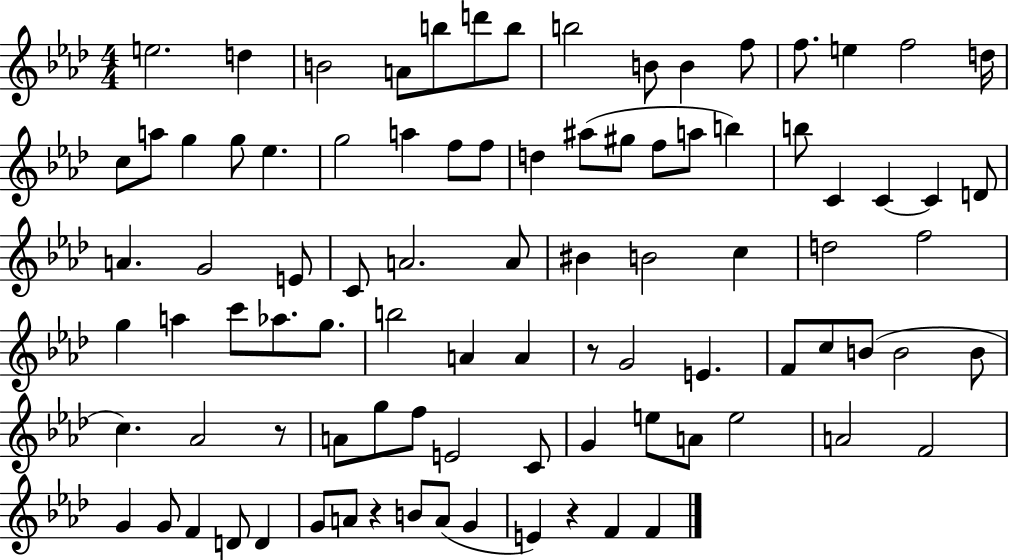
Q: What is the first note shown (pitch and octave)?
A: E5